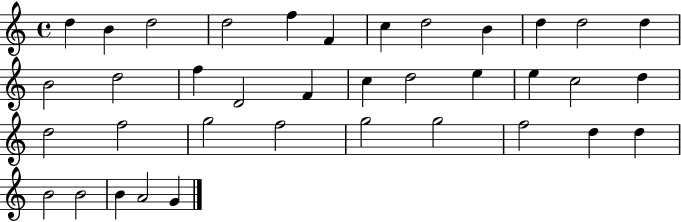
D5/q B4/q D5/h D5/h F5/q F4/q C5/q D5/h B4/q D5/q D5/h D5/q B4/h D5/h F5/q D4/h F4/q C5/q D5/h E5/q E5/q C5/h D5/q D5/h F5/h G5/h F5/h G5/h G5/h F5/h D5/q D5/q B4/h B4/h B4/q A4/h G4/q